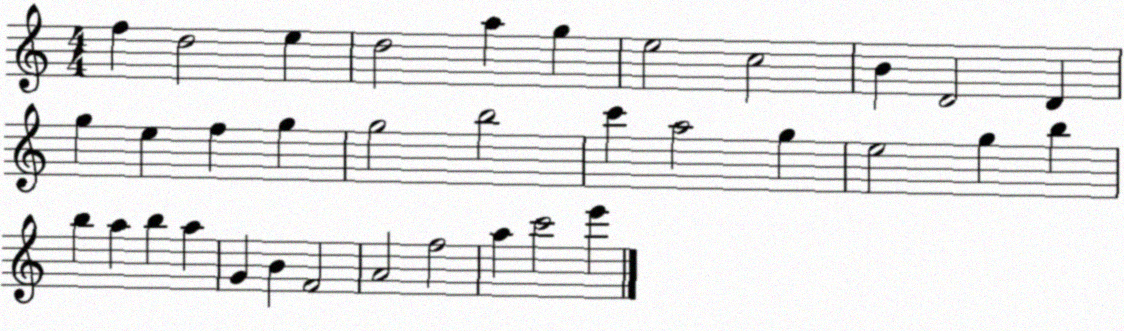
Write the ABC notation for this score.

X:1
T:
M:4/4
L:1/8
K:C
f2 d4 e2 | d4 a2 g2 | e4 c4 | B2 D4 D2 |
g2 e2 f2 g2 | g4 b4 | c'2 a4 g2 | e4 g2 b2 |
b2 a2 b2 a2 | G2 B2 F4 | A4 f4 | a2 c'4 e'2 |]